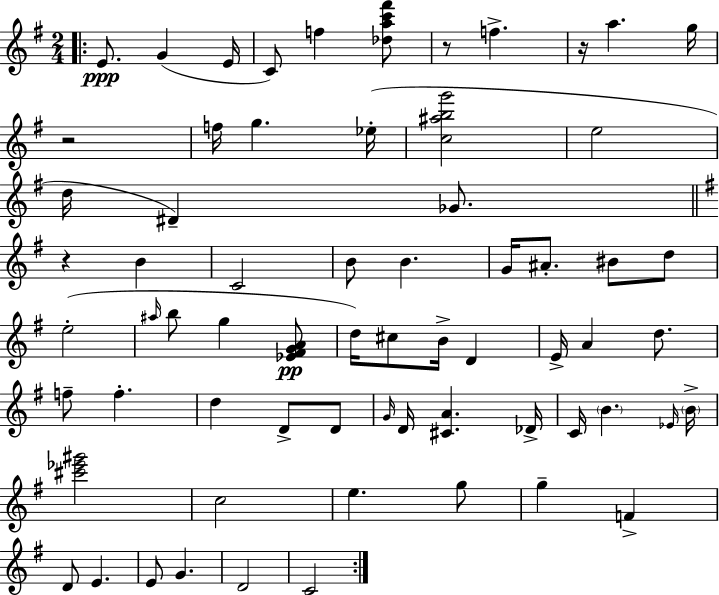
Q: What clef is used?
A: treble